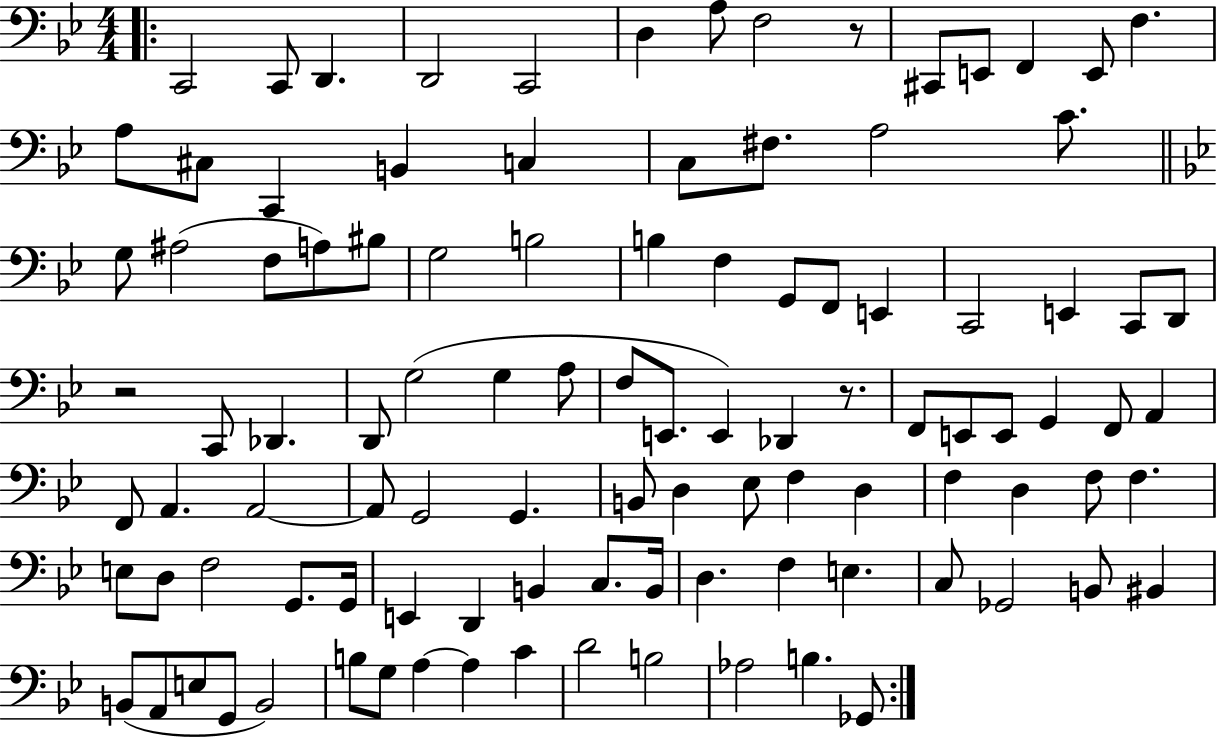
X:1
T:
M:4/4
L:1/8
K:Bb clef=bass
|: C,,4 C,, D,,3 | D,,4 C,,4 | D,2 A, F,4 z | ^C,, =E,, F,,2 =E,, F,3 |
A, ^C, =C,,2 =B,,2 =C,2 | C, ^F,3/2 A,4 C3/2 ||
K:Bb clef=bass
G, (^A,4 F, =A,) ^B, | G,4 =B,4 | =B,2 F,2 G,, F,, =E,,2 | C,,4 =E,,2 C,, D,, |
z4 C,, _D,,3 | D,, (G,4 G,2 A, | F, =E,,3/2 =E,,2) _D,,2 z3/2 | F,, =E,, =E,, G,,2 F,, A,,2 |
F,, A,,3 A,,4- | A,, G,,4 G,,3 | =B,, D,2 E, F,2 D,2 | F,2 D,2 F, F,3 |
=E, D, F,4 G,,3/2 G,,/2 | =E,,2 D,,2 =B,,2 C,3/2 =B,,/2 | D,3 F,2 =E,3 | C, _G,,4 =B,, ^B,,2 |
(=B,, A,, =E, G,, =B,,4) | =B, G, A,2- A,2 C2 | D4 =B,4 | _A,4 =B,3 _G,, :|